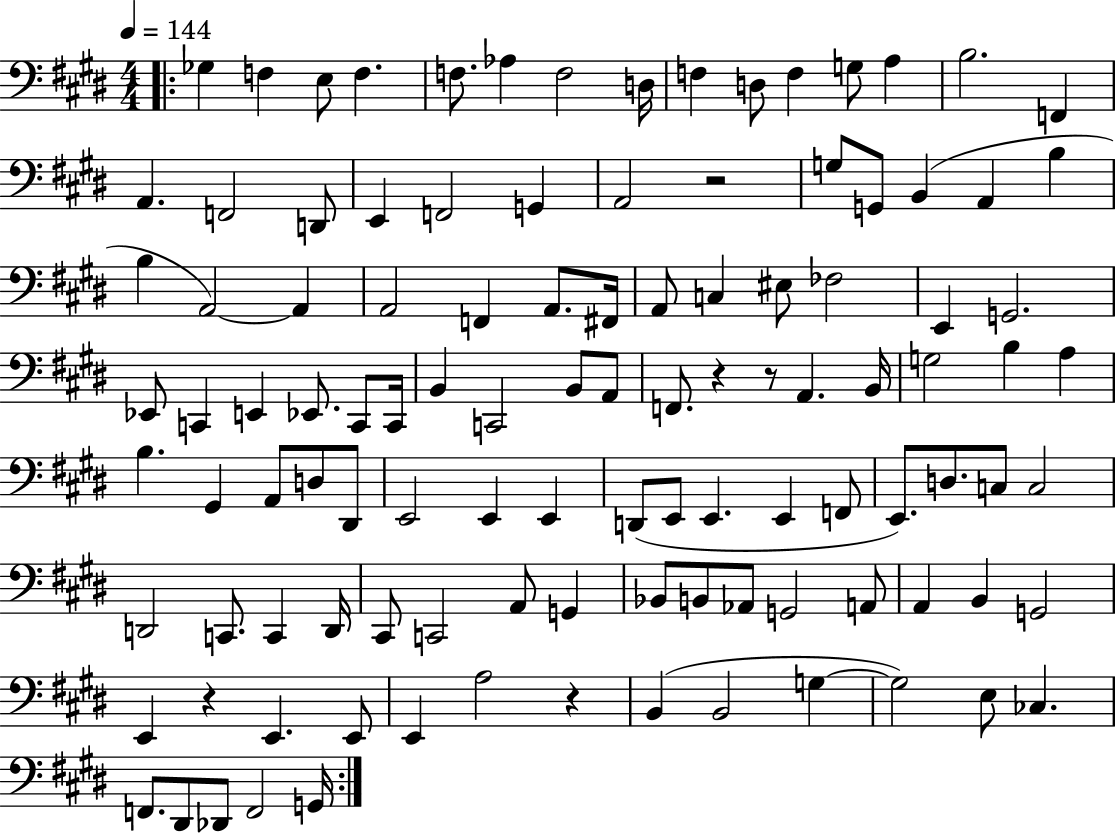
X:1
T:
M:4/4
L:1/8
Q:1/4=144
K:E clef=bass
|: _G,2 =F,2 E, =F,3 | =F,3/2 _A,2 =F,4 =D,/2 | =F,2 =D, =F,2 =G, A,2 | B,6 =F,,2 |
A,,3 =F,,4 =D,, | E,,2 =F,,4 =G,,2 | A,,4 z4 | =G, =G,, (B,,2 A,,2 B,2 |
B,2 A,,4-) A,,2 | A,,4 =F,,2 A,,3/2 ^F,,/2 | A,, =C,2 ^E, _F,4 | E,,2 =G,,6 |
_E,, =C,,2 =E,,2 _E,,3/2 =C,, =C,,/2 | B,,2 =C,,4 B,, A,, | =F,,3/2 z2 z A,,3 B,,/2 | =G,4 B,2 A,2 |
B,3 G,,2 A,, =D, ^D,, | E,,4 E,,2 E,,2 | (=D,, E,, E,,3 E,,2 =F,, | E,,3/2) =D,3/2 =C, =C,4 |
=D,,4 =C,,3/2 =C,,2 =D,,/2 | C,, =C,,4 A,, =G,,2 | _B,, =B,, _A,, =G,,4 =A,, | A,,2 B,,2 =G,,4 |
E,,2 z2 E,,3 E,, | E,,2 A,4 z2 | (B,,2 B,,4 =G,2- | =G,4) E, _C,3 |
=F,,3/2 D,, _D,, =F,,4 =G,,/2 :|